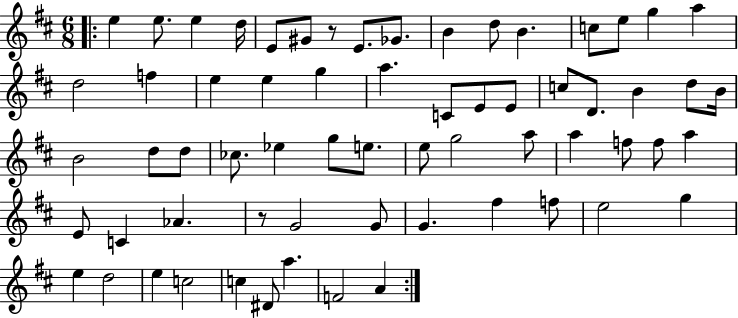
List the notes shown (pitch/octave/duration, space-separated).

E5/q E5/e. E5/q D5/s E4/e G#4/e R/e E4/e. Gb4/e. B4/q D5/e B4/q. C5/e E5/e G5/q A5/q D5/h F5/q E5/q E5/q G5/q A5/q. C4/e E4/e E4/e C5/e D4/e. B4/q D5/e B4/s B4/h D5/e D5/e Cb5/e. Eb5/q G5/e E5/e. E5/e G5/h A5/e A5/q F5/e F5/e A5/q E4/e C4/q Ab4/q. R/e G4/h G4/e G4/q. F#5/q F5/e E5/h G5/q E5/q D5/h E5/q C5/h C5/q D#4/e A5/q. F4/h A4/q